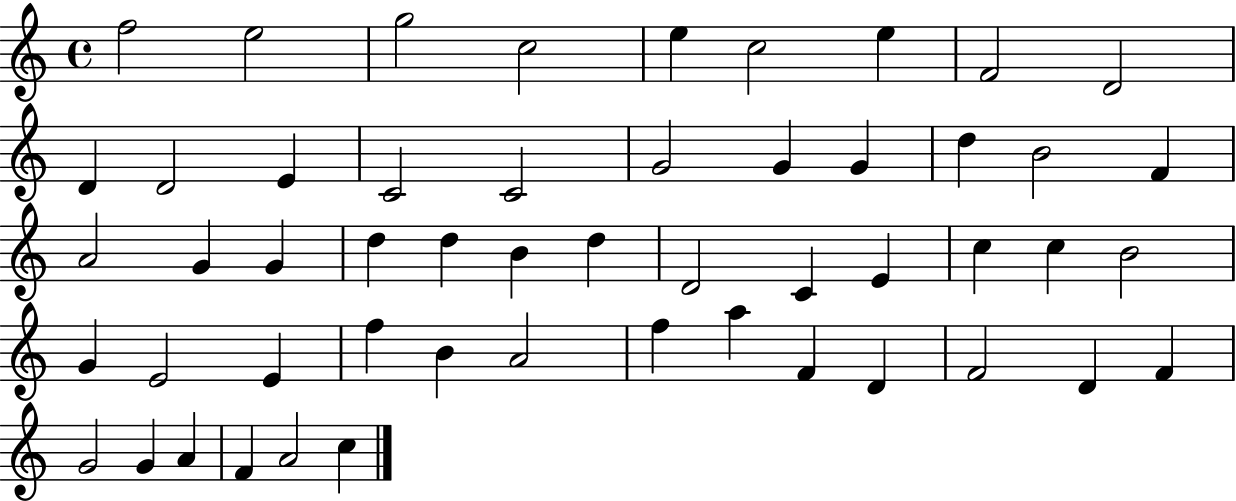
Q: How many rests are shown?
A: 0